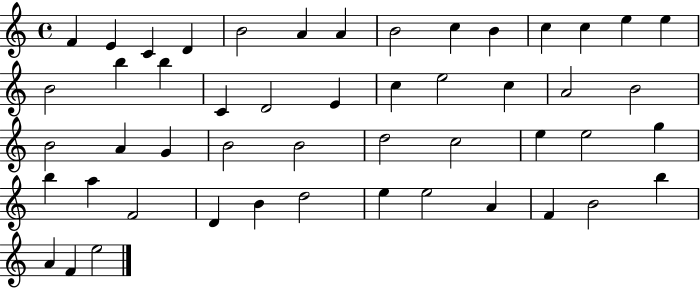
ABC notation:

X:1
T:
M:C
L:1/8
K:C
F2 E2 C2 D2 | B4 A2 A2 | B4 c2 B2 | c2 c2 e2 e2 |
B4 b2 b2 | C2 D4 E2 | c2 e4 c2 | A4 B4 |
B4 A2 G2 | B4 B4 | d4 c4 | e2 e4 g2 |
b2 a2 F4 | D2 B2 d4 | e2 e4 A2 | F2 B4 b2 |
A2 F2 e4 |]